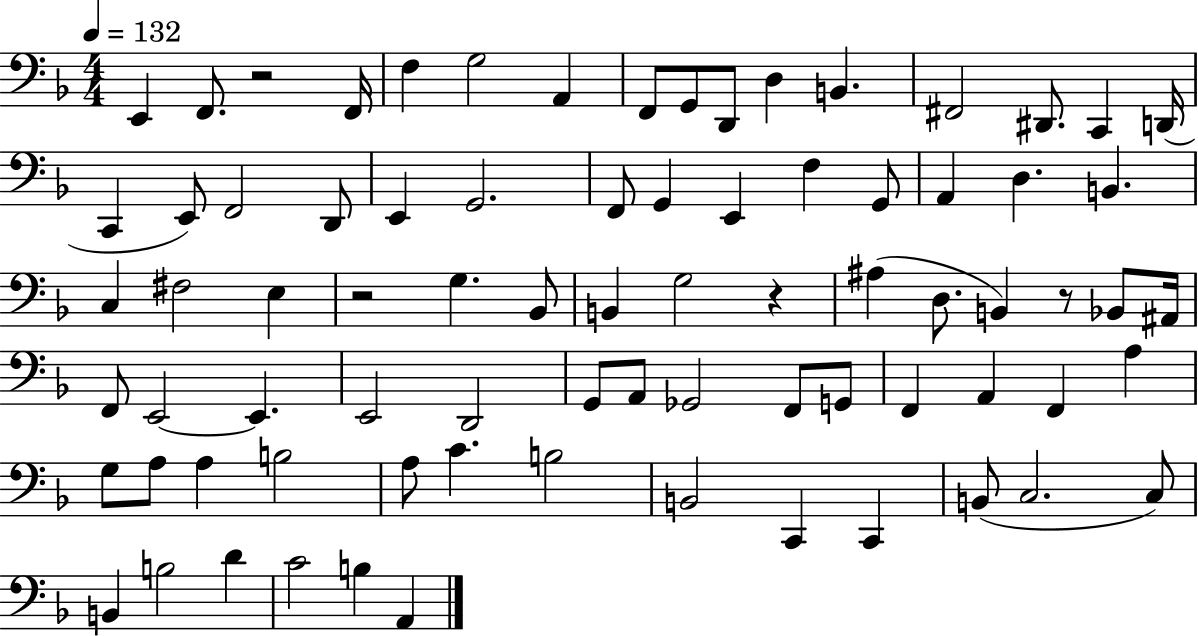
E2/q F2/e. R/h F2/s F3/q G3/h A2/q F2/e G2/e D2/e D3/q B2/q. F#2/h D#2/e. C2/q D2/s C2/q E2/e F2/h D2/e E2/q G2/h. F2/e G2/q E2/q F3/q G2/e A2/q D3/q. B2/q. C3/q F#3/h E3/q R/h G3/q. Bb2/e B2/q G3/h R/q A#3/q D3/e. B2/q R/e Bb2/e A#2/s F2/e E2/h E2/q. E2/h D2/h G2/e A2/e Gb2/h F2/e G2/e F2/q A2/q F2/q A3/q G3/e A3/e A3/q B3/h A3/e C4/q. B3/h B2/h C2/q C2/q B2/e C3/h. C3/e B2/q B3/h D4/q C4/h B3/q A2/q